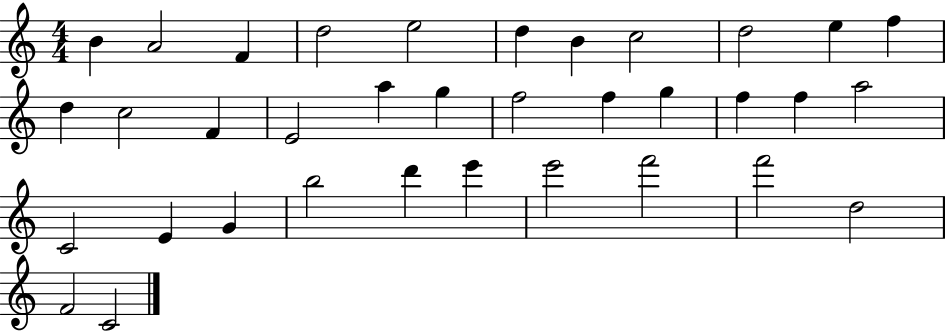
B4/q A4/h F4/q D5/h E5/h D5/q B4/q C5/h D5/h E5/q F5/q D5/q C5/h F4/q E4/h A5/q G5/q F5/h F5/q G5/q F5/q F5/q A5/h C4/h E4/q G4/q B5/h D6/q E6/q E6/h F6/h F6/h D5/h F4/h C4/h